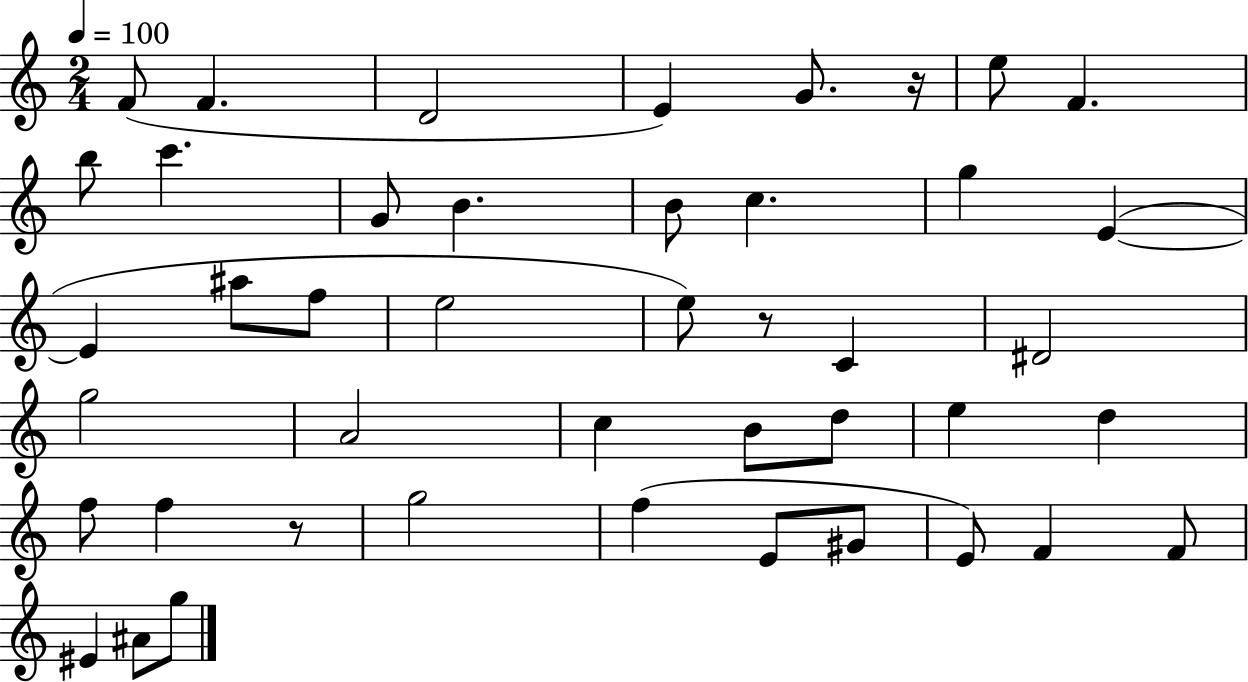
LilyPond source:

{
  \clef treble
  \numericTimeSignature
  \time 2/4
  \key c \major
  \tempo 4 = 100
  f'8( f'4. | d'2 | e'4) g'8. r16 | e''8 f'4. | \break b''8 c'''4. | g'8 b'4. | b'8 c''4. | g''4 e'4~( | \break e'4 ais''8 f''8 | e''2 | e''8) r8 c'4 | dis'2 | \break g''2 | a'2 | c''4 b'8 d''8 | e''4 d''4 | \break f''8 f''4 r8 | g''2 | f''4( e'8 gis'8 | e'8) f'4 f'8 | \break eis'4 ais'8 g''8 | \bar "|."
}